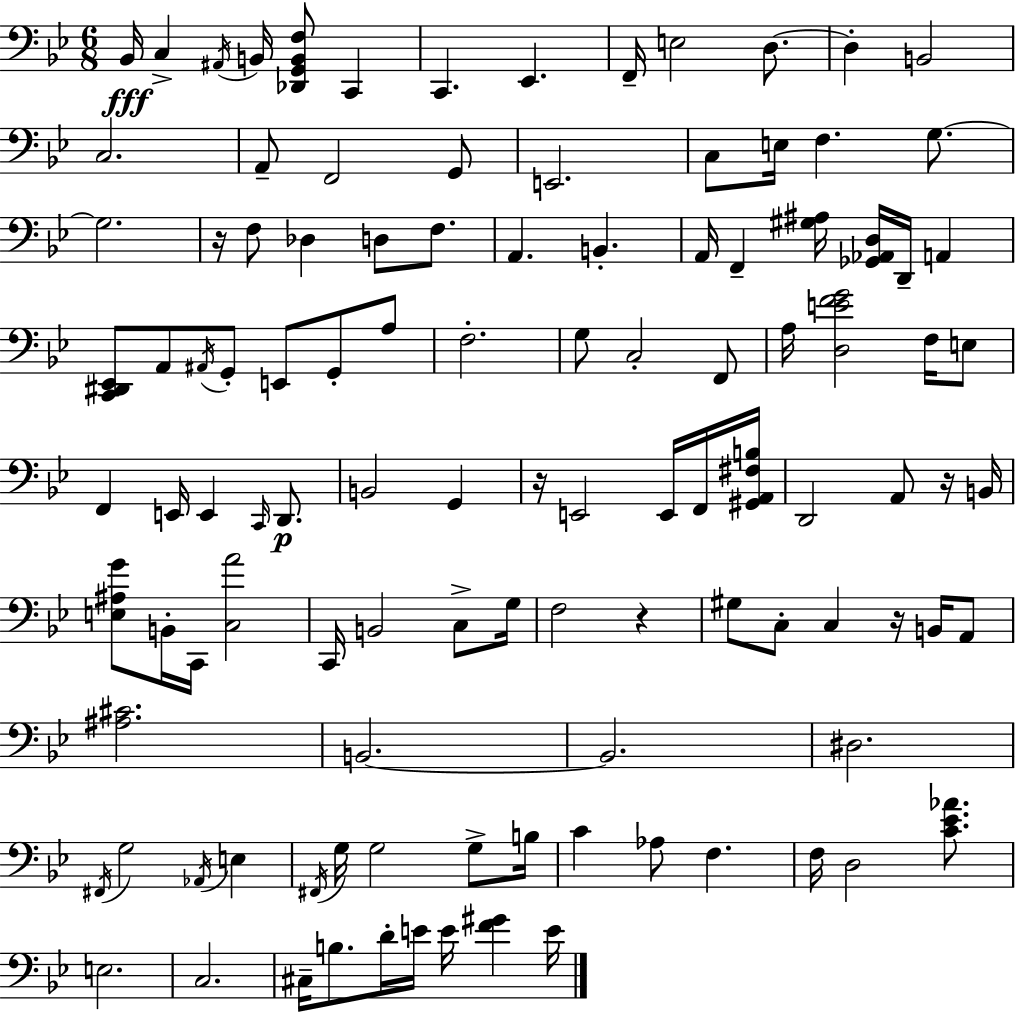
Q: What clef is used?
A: bass